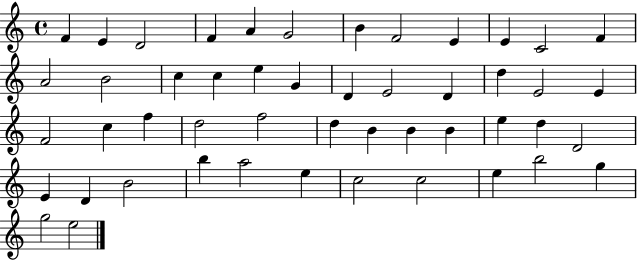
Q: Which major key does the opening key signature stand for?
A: C major